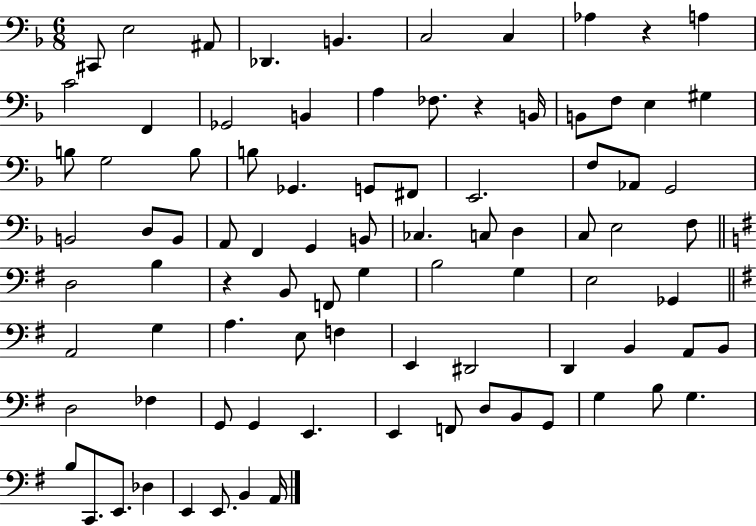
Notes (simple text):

C#2/e E3/h A#2/e Db2/q. B2/q. C3/h C3/q Ab3/q R/q A3/q C4/h F2/q Gb2/h B2/q A3/q Fb3/e. R/q B2/s B2/e F3/e E3/q G#3/q B3/e G3/h B3/e B3/e Gb2/q. G2/e F#2/e E2/h. F3/e Ab2/e G2/h B2/h D3/e B2/e A2/e F2/q G2/q B2/e Cb3/q. C3/e D3/q C3/e E3/h F3/e D3/h B3/q R/q B2/e F2/e G3/q B3/h G3/q E3/h Gb2/q A2/h G3/q A3/q. E3/e F3/q E2/q D#2/h D2/q B2/q A2/e B2/e D3/h Fb3/q G2/e G2/q E2/q. E2/q F2/e D3/e B2/e G2/e G3/q B3/e G3/q. B3/e C2/e. E2/e. Db3/q E2/q E2/e. B2/q A2/s